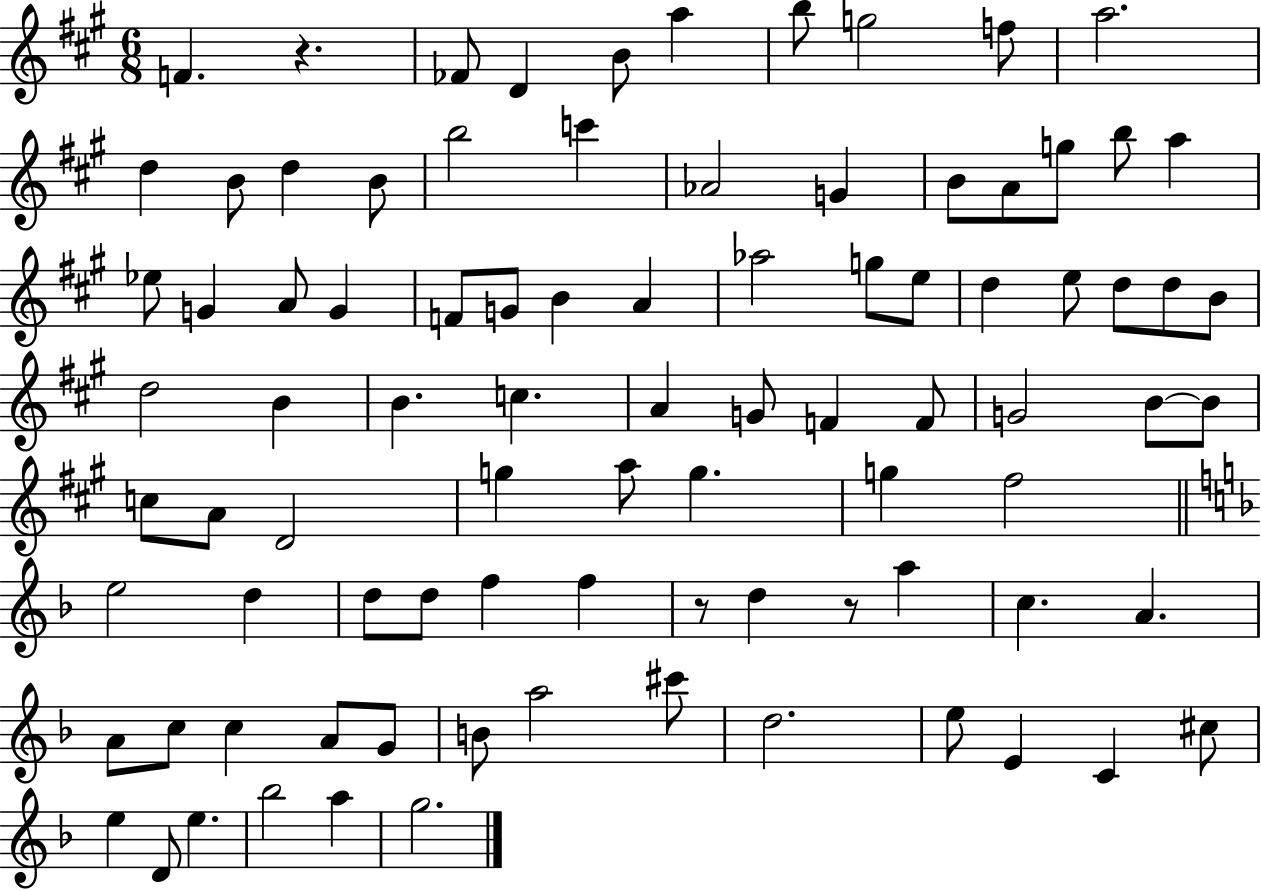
{
  \clef treble
  \numericTimeSignature
  \time 6/8
  \key a \major
  f'4. r4. | fes'8 d'4 b'8 a''4 | b''8 g''2 f''8 | a''2. | \break d''4 b'8 d''4 b'8 | b''2 c'''4 | aes'2 g'4 | b'8 a'8 g''8 b''8 a''4 | \break ees''8 g'4 a'8 g'4 | f'8 g'8 b'4 a'4 | aes''2 g''8 e''8 | d''4 e''8 d''8 d''8 b'8 | \break d''2 b'4 | b'4. c''4. | a'4 g'8 f'4 f'8 | g'2 b'8~ b'8 | \break c''8 a'8 d'2 | g''4 a''8 g''4. | g''4 fis''2 | \bar "||" \break \key f \major e''2 d''4 | d''8 d''8 f''4 f''4 | r8 d''4 r8 a''4 | c''4. a'4. | \break a'8 c''8 c''4 a'8 g'8 | b'8 a''2 cis'''8 | d''2. | e''8 e'4 c'4 cis''8 | \break e''4 d'8 e''4. | bes''2 a''4 | g''2. | \bar "|."
}